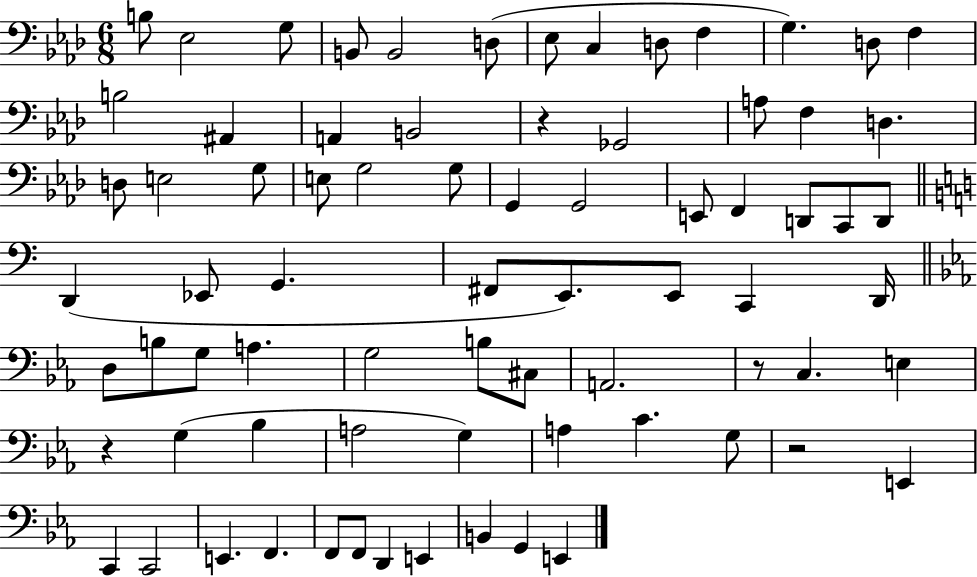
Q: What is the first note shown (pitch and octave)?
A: B3